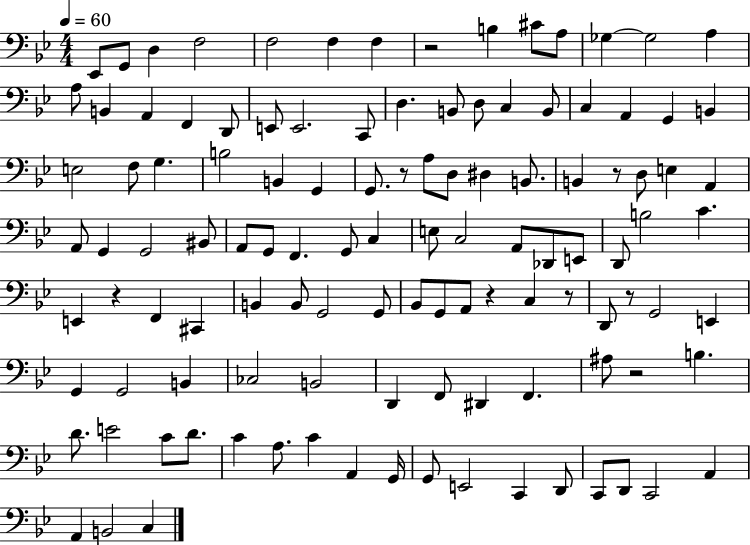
Eb2/e G2/e D3/q F3/h F3/h F3/q F3/q R/h B3/q C#4/e A3/e Gb3/q Gb3/h A3/q A3/e B2/q A2/q F2/q D2/e E2/e E2/h. C2/e D3/q. B2/e D3/e C3/q B2/e C3/q A2/q G2/q B2/q E3/h F3/e G3/q. B3/h B2/q G2/q G2/e. R/e A3/e D3/e D#3/q B2/e. B2/q R/e D3/e E3/q A2/q A2/e G2/q G2/h B#2/e A2/e G2/e F2/q. G2/e C3/q E3/e C3/h A2/e Db2/e E2/e D2/e B3/h C4/q. E2/q R/q F2/q C#2/q B2/q B2/e G2/h G2/e Bb2/e G2/e A2/e R/q C3/q R/e D2/e R/e G2/h E2/q G2/q G2/h B2/q Cb3/h B2/h D2/q F2/e D#2/q F2/q. A#3/e R/h B3/q. D4/e. E4/h C4/e D4/e. C4/q A3/e. C4/q A2/q G2/s G2/e E2/h C2/q D2/e C2/e D2/e C2/h A2/q A2/q B2/h C3/q